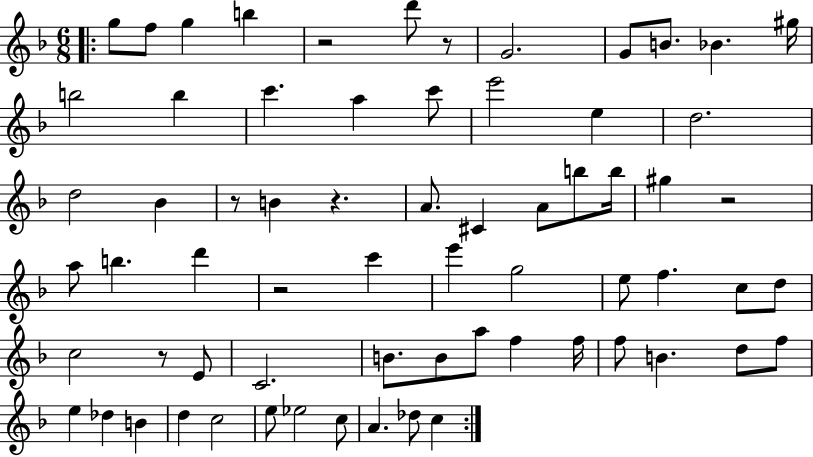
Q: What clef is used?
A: treble